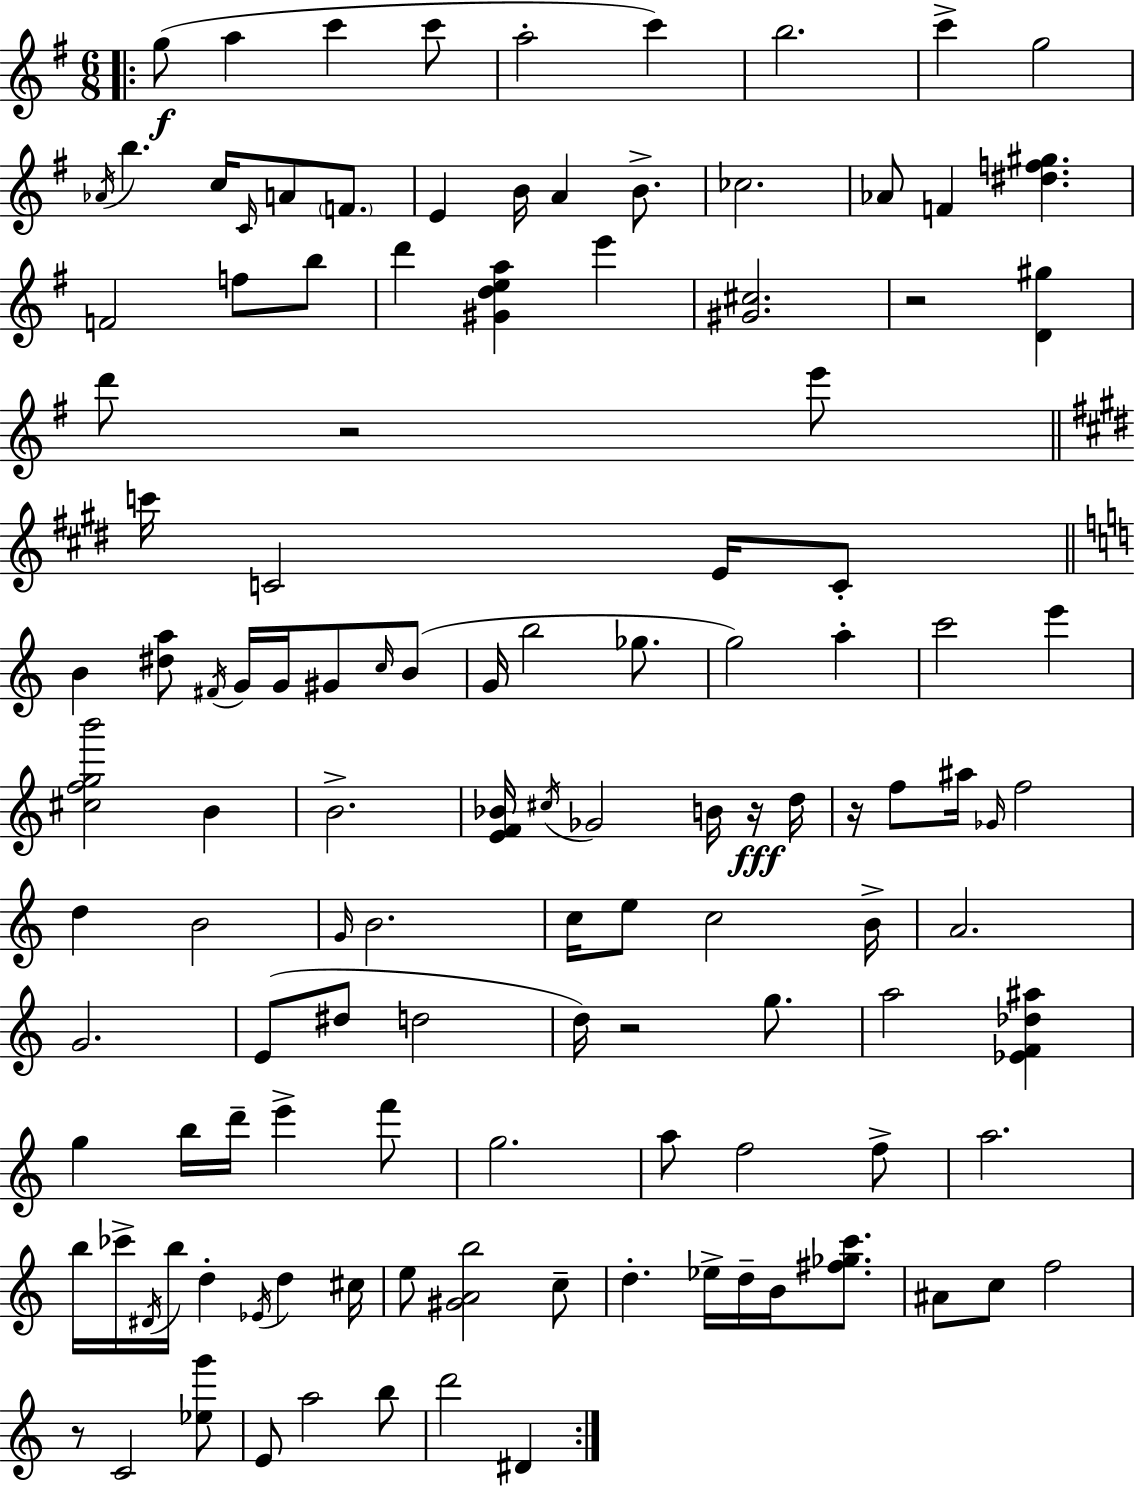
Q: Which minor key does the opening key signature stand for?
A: E minor